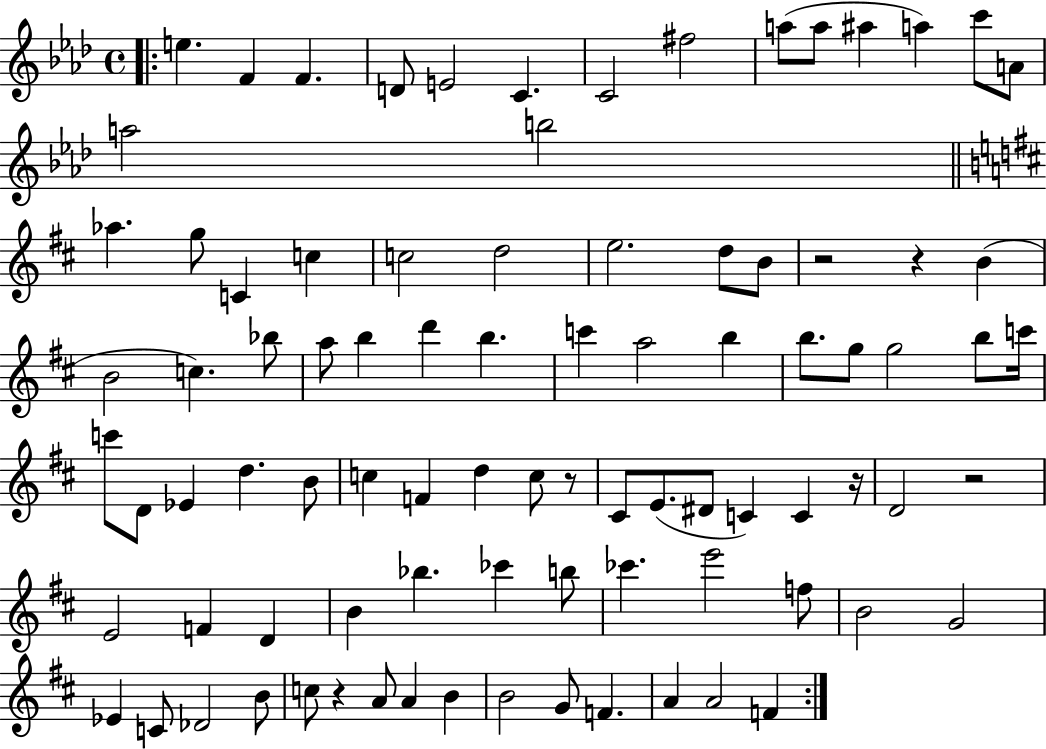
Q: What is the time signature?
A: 4/4